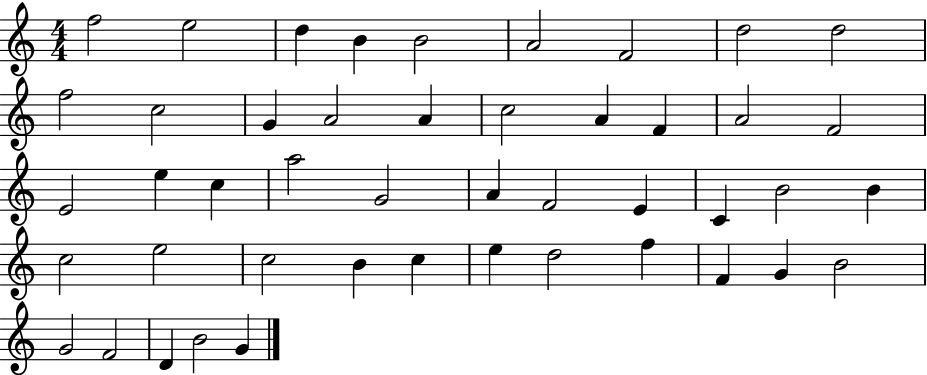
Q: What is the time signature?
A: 4/4